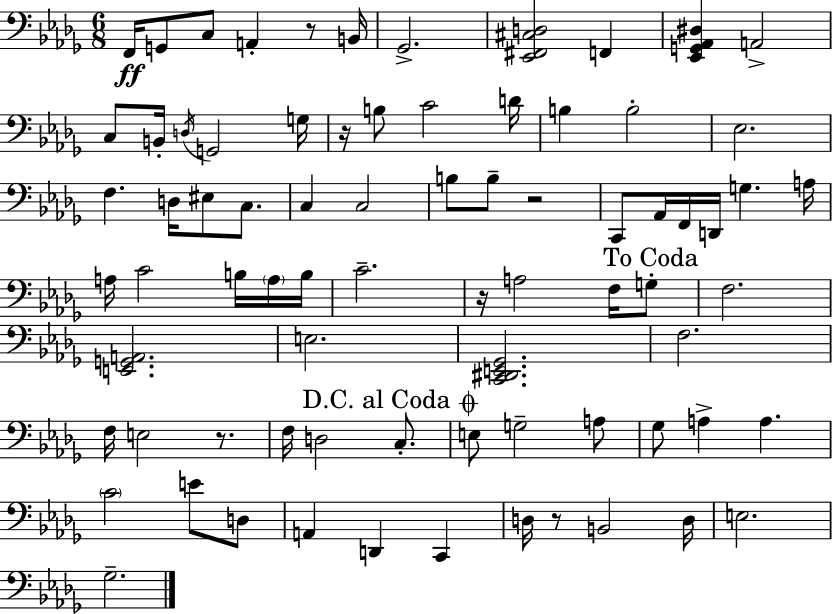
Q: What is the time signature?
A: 6/8